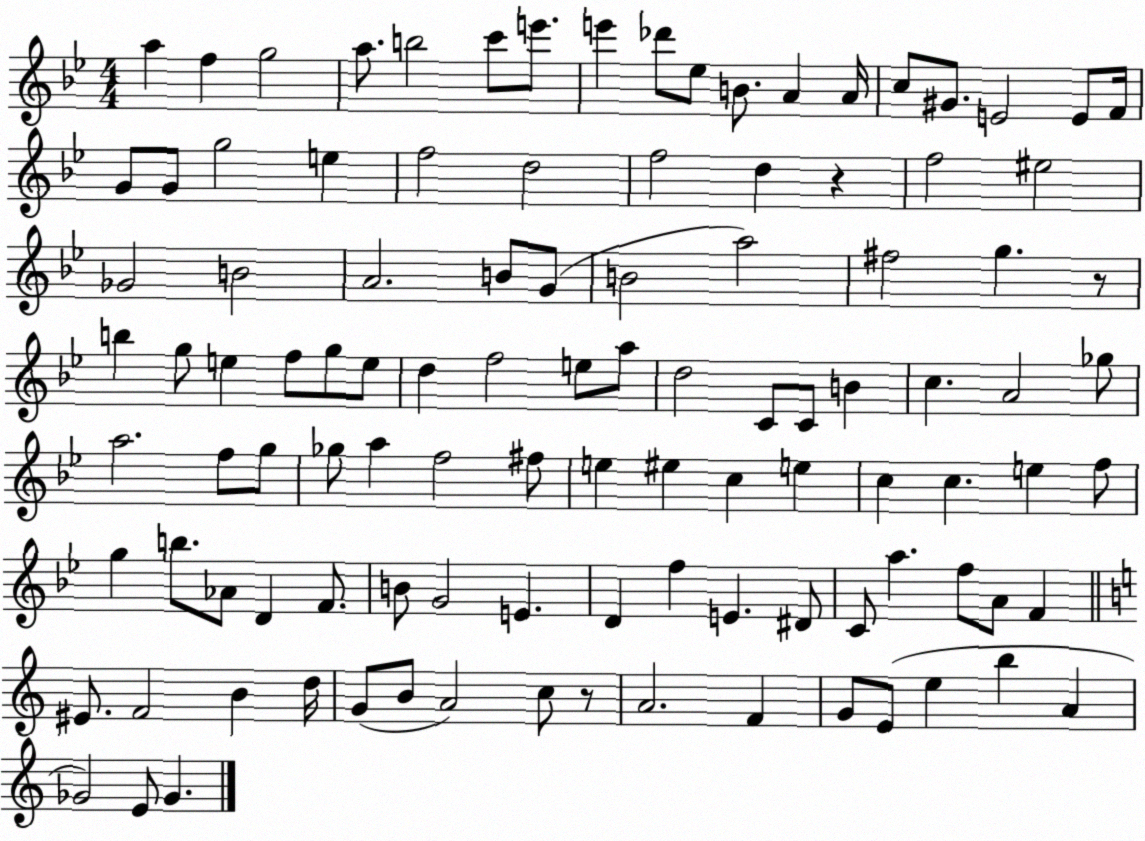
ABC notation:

X:1
T:
M:4/4
L:1/8
K:Bb
a2 f2 g4 | a3/2 =b4 c' =e'3/2 | =e'2 _d' _e =B3/2 A2 A/2 | c ^G3/2 =E4 =E F/2 |
G G g4 =e2 | f4 d4 | f4 d2 z2 | f4 ^e4 |
_G4 =B4 | A6 =B (G | =B4 a4) | ^f4 g3 z |
=b2 g =e2 f g =e | d2 f4 =e a | d4 C C =B2 | c3 A4 _g |
a6 f g | _g a2 f4 ^f | =e2 ^e2 c2 =e2 | c2 c3 =e2 f |
g2 =b3/2 _A D2 F3/2 | =B G4 =E3 | D2 f2 =E3 ^D | C a3 f A F2 ||
K:Am
^E3/2 F4 B2 d/2 | (G B A4) c z | A6 F2 | G (E e2 b2 A2 |
_G4) E _G3 |]